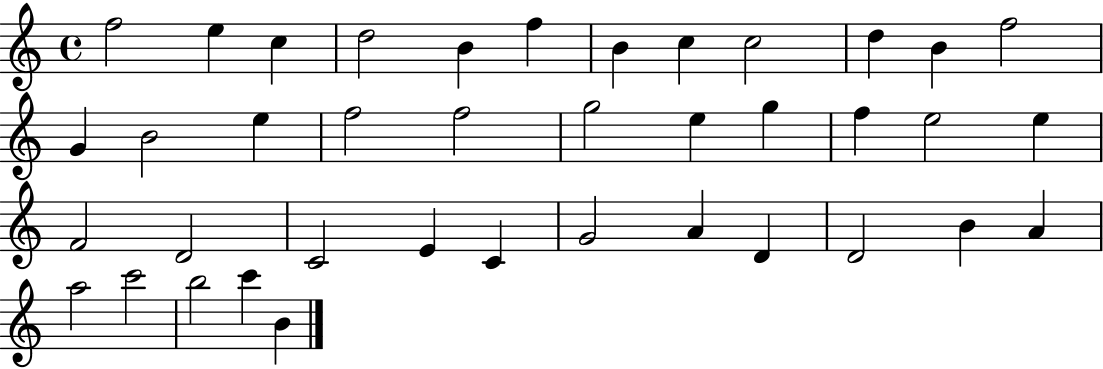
F5/h E5/q C5/q D5/h B4/q F5/q B4/q C5/q C5/h D5/q B4/q F5/h G4/q B4/h E5/q F5/h F5/h G5/h E5/q G5/q F5/q E5/h E5/q F4/h D4/h C4/h E4/q C4/q G4/h A4/q D4/q D4/h B4/q A4/q A5/h C6/h B5/h C6/q B4/q